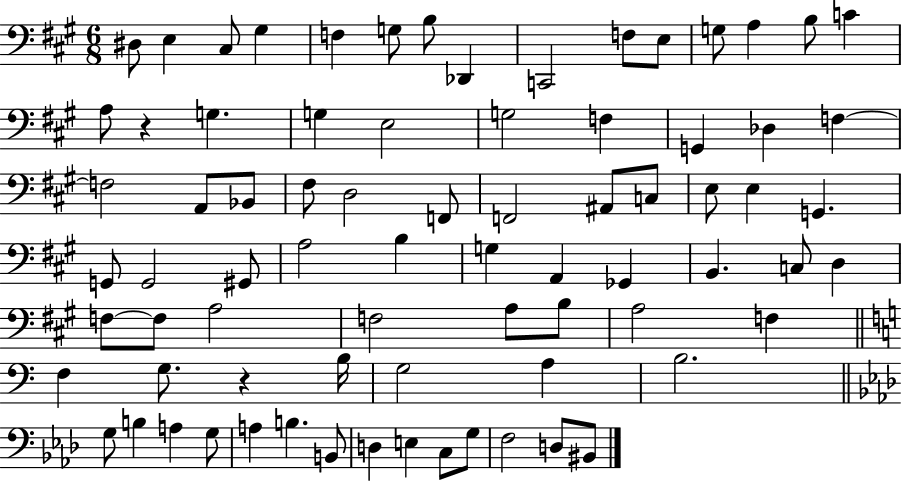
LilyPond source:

{
  \clef bass
  \numericTimeSignature
  \time 6/8
  \key a \major
  dis8 e4 cis8 gis4 | f4 g8 b8 des,4 | c,2 f8 e8 | g8 a4 b8 c'4 | \break a8 r4 g4. | g4 e2 | g2 f4 | g,4 des4 f4~ | \break f2 a,8 bes,8 | fis8 d2 f,8 | f,2 ais,8 c8 | e8 e4 g,4. | \break g,8 g,2 gis,8 | a2 b4 | g4 a,4 ges,4 | b,4. c8 d4 | \break f8~ f8 a2 | f2 a8 b8 | a2 f4 | \bar "||" \break \key a \minor f4 g8. r4 b16 | g2 a4 | b2. | \bar "||" \break \key f \minor g8 b4 a4 g8 | a4 b4. b,8 | d4 e4 c8 g8 | f2 d8 bis,8 | \break \bar "|."
}